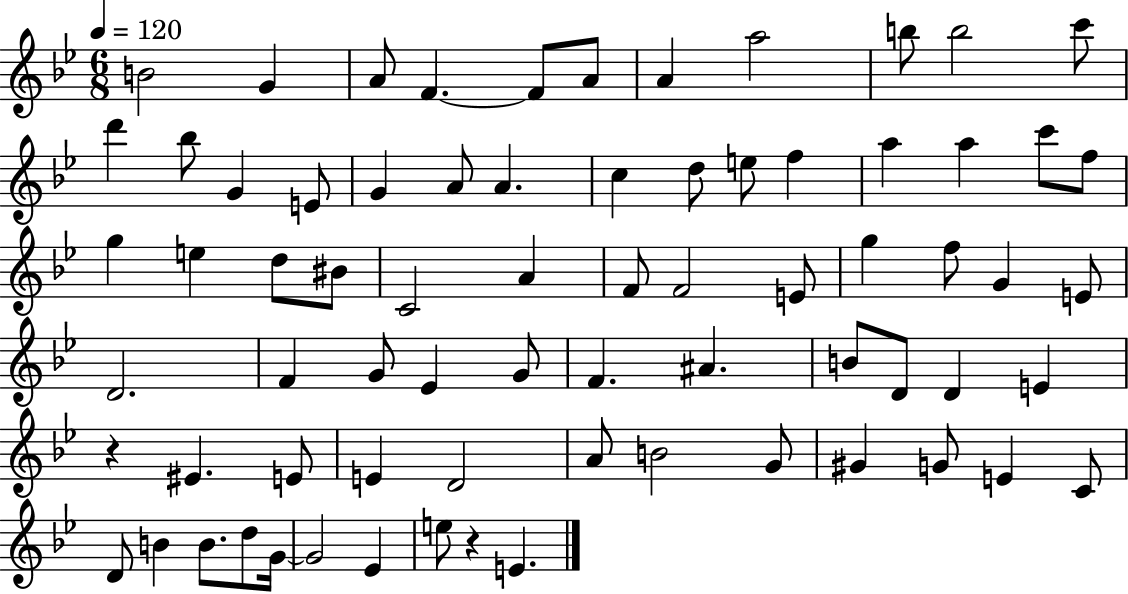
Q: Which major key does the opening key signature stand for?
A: Bb major